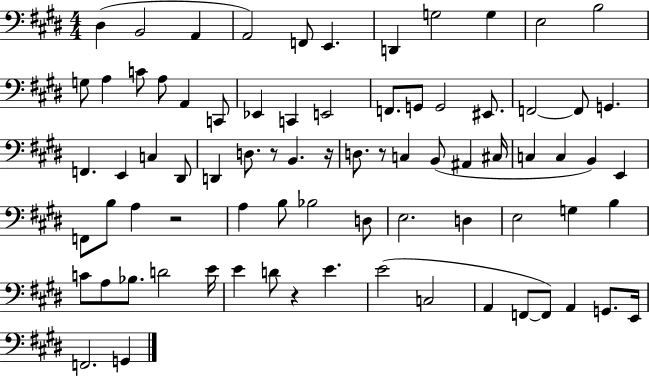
{
  \clef bass
  \numericTimeSignature
  \time 4/4
  \key e \major
  dis4( b,2 a,4 | a,2) f,8 e,4. | d,4 g2 g4 | e2 b2 | \break g8 a4 c'8 a8 a,4 c,8 | ees,4 c,4 e,2 | f,8. g,8 g,2 eis,8. | f,2~ f,8 g,4. | \break f,4. e,4 c4 dis,8 | d,4 d8. r8 b,4. r16 | d8. r8 c4 b,8( ais,4 cis16 | c4 c4 b,4) e,4 | \break f,8 b8 a4 r2 | a4 b8 bes2 d8 | e2. d4 | e2 g4 b4 | \break c'8 a8 bes8. d'2 e'16 | e'4 d'8 r4 e'4. | e'2( c2 | a,4 f,8~ f,8) a,4 g,8. e,16 | \break f,2. g,4 | \bar "|."
}